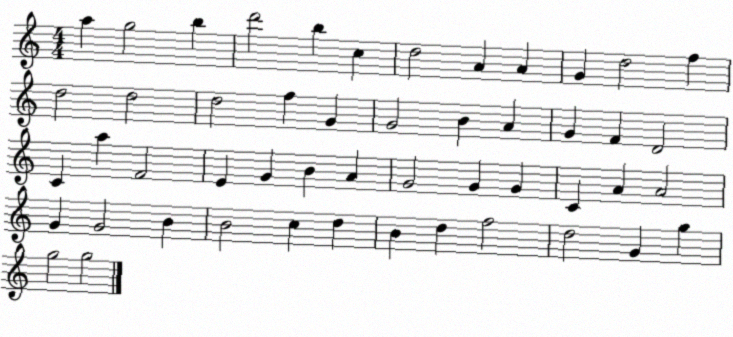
X:1
T:
M:4/4
L:1/8
K:C
a2 g4 b2 | d'4 b2 c2 | d4 A2 A2 | G2 d4 f2 |
d4 d4 | d4 f2 G2 | G4 B2 A2 | G2 F2 D4 |
C2 a2 F4 | E2 G2 B2 A2 | G4 G2 G2 | C2 A2 A4 |
G2 G4 B2 | B4 c2 d2 | B2 d2 f4 | d4 G2 g2 |
g4 g4 |]